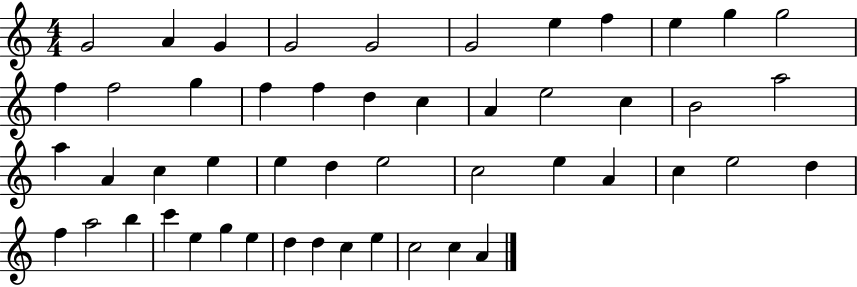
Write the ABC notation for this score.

X:1
T:
M:4/4
L:1/8
K:C
G4 A2 G2 | G4 G4 | G4 e2 f2 | e2 g2 g4 |
f2 f4 g2 | f2 f2 d2 c2 | A2 e4 c2 | B4 a4 |
a2 A2 c2 e2 | e2 d2 e4 | c4 e2 A2 | c2 e4 d2 |
f2 a4 b2 | c'2 e2 g2 e2 | d2 d2 c2 e2 | c4 c2 A2 |]